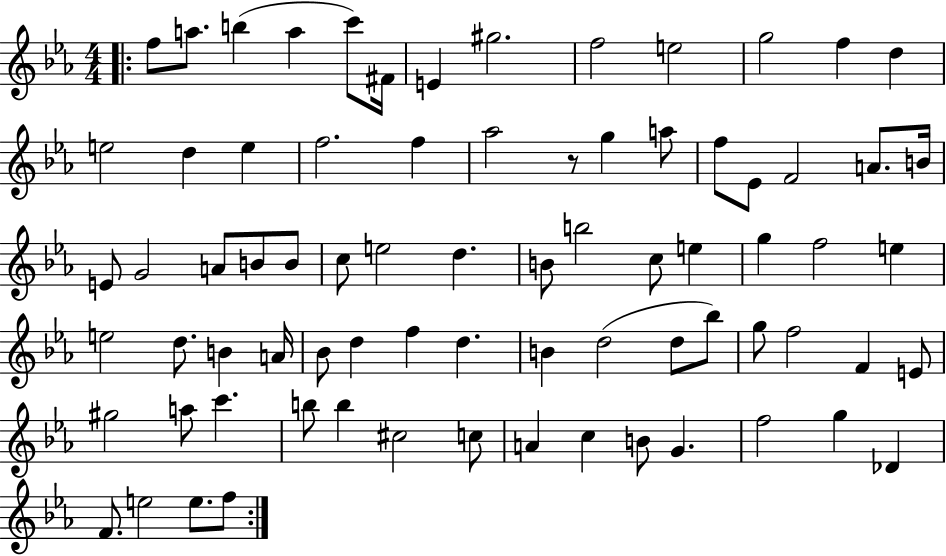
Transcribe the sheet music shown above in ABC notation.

X:1
T:
M:4/4
L:1/8
K:Eb
|: f =a3/2 (=b2 =a2 c') ^F/2 | =E2 ^g6 | f4 =e4 | g4 f2 d2 |
=e4 d2 =e2 | f6 f2 | a4 z g2 =a | f E F4 =A3/2 =B/2 |
=E G4 =A =B =B | c =e4 d3 | =B =b4 c =e2 | g2 f4 =e2 |
=e4 d3/2 =B2 =A/2 | B d2 f2 d3 | =B2 (d4 d _b) | g f4 F2 =E |
^g4 =a c'3 | =b =b2 ^c4 =c | =A2 c2 =B G3 | f4 g2 _D2 |
F3/2 =e4 =e3/2 f :|